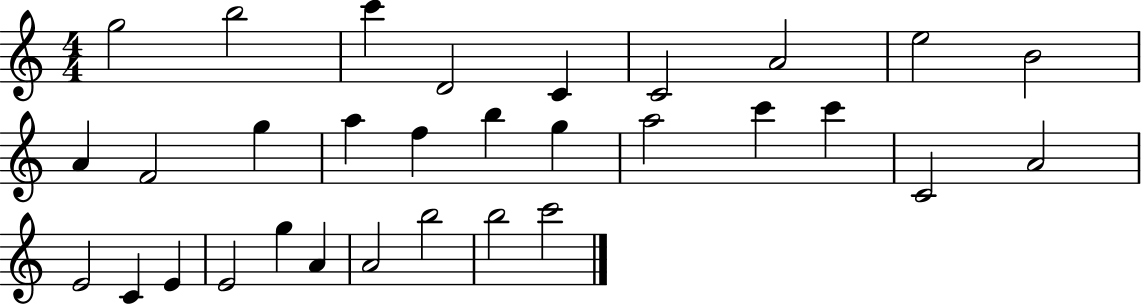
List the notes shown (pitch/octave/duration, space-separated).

G5/h B5/h C6/q D4/h C4/q C4/h A4/h E5/h B4/h A4/q F4/h G5/q A5/q F5/q B5/q G5/q A5/h C6/q C6/q C4/h A4/h E4/h C4/q E4/q E4/h G5/q A4/q A4/h B5/h B5/h C6/h